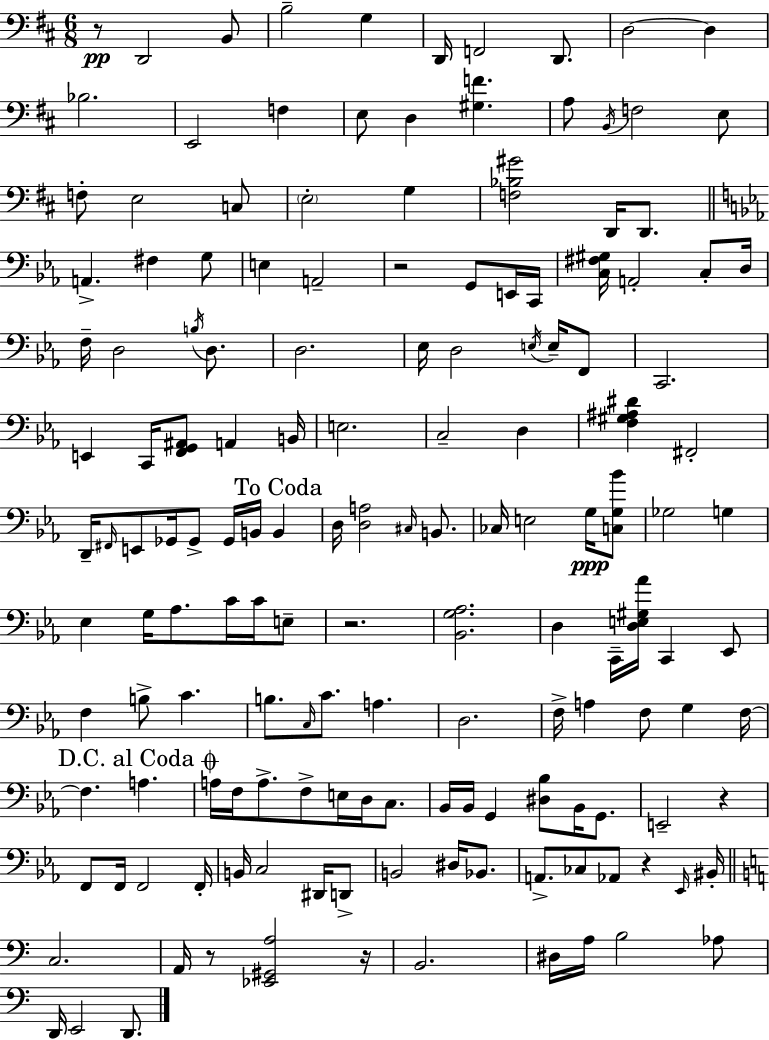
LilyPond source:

{
  \clef bass
  \numericTimeSignature
  \time 6/8
  \key d \major
  r8\pp d,2 b,8 | b2-- g4 | d,16 f,2 d,8. | d2~ d4 | \break bes2. | e,2 f4 | e8 d4 <gis f'>4. | a8 \acciaccatura { b,16 } f2 e8 | \break f8-. e2 c8 | \parenthesize e2-. g4 | <f bes gis'>2 d,16 d,8. | \bar "||" \break \key c \minor a,4.-> fis4 g8 | e4 a,2-- | r2 g,8 e,16 c,16 | <c fis gis>16 a,2-. c8-. d16 | \break f16-- d2 \acciaccatura { b16 } d8. | d2. | ees16 d2 \acciaccatura { e16 } e16-- f,8 | c,2. | \break e,4 c,16 <f, g, ais,>8 a,4 b,16 | e2. | c2-- d4 | <f gis ais dis'>4 fis,2-. | \break d,16-- \grace { fis,16 } e,8 ges,16 ges,8-> ges,16 b,16 b,4 | \once \override Score.RehearsalMark.break-visibility = #begin-of-line-invisible \once \override Score.RehearsalMark.self-alignment-X = #RIGHT \mark "To Coda" d16 <d a>2 \grace { cis16 } b,8. | ces16 e2 g16\ppp <c g bes'>8 | ges2 g4 | \break ees4 g16 aes8. c'16 c'16 e8-- | r2. | <bes, g aes>2. | d4 c,16-- <d e gis aes'>16 c,4 ees,8 | \break f4 b8-> c'4. | b8. \grace { c16 } c'8. a4. | d2. | f16-> a4 f8 g4 f16~ | \break f4. a4. | \once \override Score.RehearsalMark.break-visibility = #begin-of-line-invisible \once \override Score.RehearsalMark.self-alignment-X = #RIGHT \mark "D.C. al Coda" <>^\markup { \musicglyph "scripts.coda" } a16 f16 a8.-> f8-> e16 d16 c8. | bes,16 bes,16 g,4 <dis bes>8 bes,16 g,8. | e,2-- r4 | \break f,8 f,16 f,2 f,16-. | b,16 c2 dis,16 d,8-> | b,2 dis16 bes,8. | a,8.-> ces8 aes,8 r4 \grace { ees,16 } bis,16-. | \break \bar "||" \break \key a \minor c2. | a,16 r8 <ees, gis, a>2 r16 | b,2. | dis16 a16 b2 aes8 | \break d,16 e,2 d,8. | \bar "|."
}